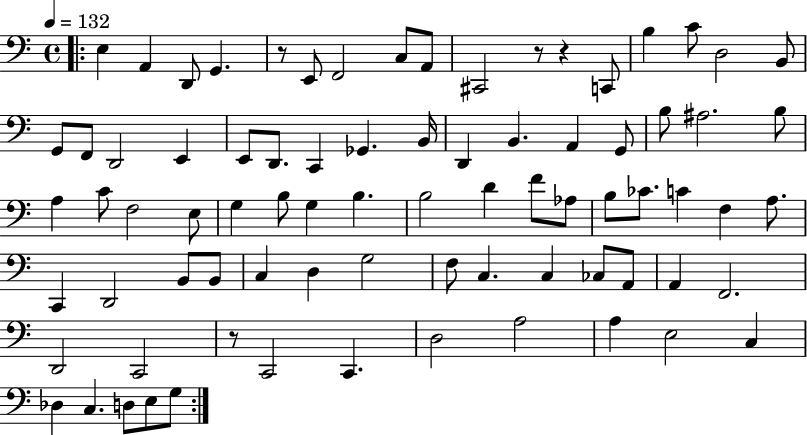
E3/q A2/q D2/e G2/q. R/e E2/e F2/h C3/e A2/e C#2/h R/e R/q C2/e B3/q C4/e D3/h B2/e G2/e F2/e D2/h E2/q E2/e D2/e. C2/q Gb2/q. B2/s D2/q B2/q. A2/q G2/e B3/e A#3/h. B3/e A3/q C4/e F3/h E3/e G3/q B3/e G3/q B3/q. B3/h D4/q F4/e Ab3/e B3/e Cb4/e. C4/q F3/q A3/e. C2/q D2/h B2/e B2/e C3/q D3/q G3/h F3/e C3/q. C3/q Cb3/e A2/e A2/q F2/h. D2/h C2/h R/e C2/h C2/q. D3/h A3/h A3/q E3/h C3/q Db3/q C3/q. D3/e E3/e G3/e